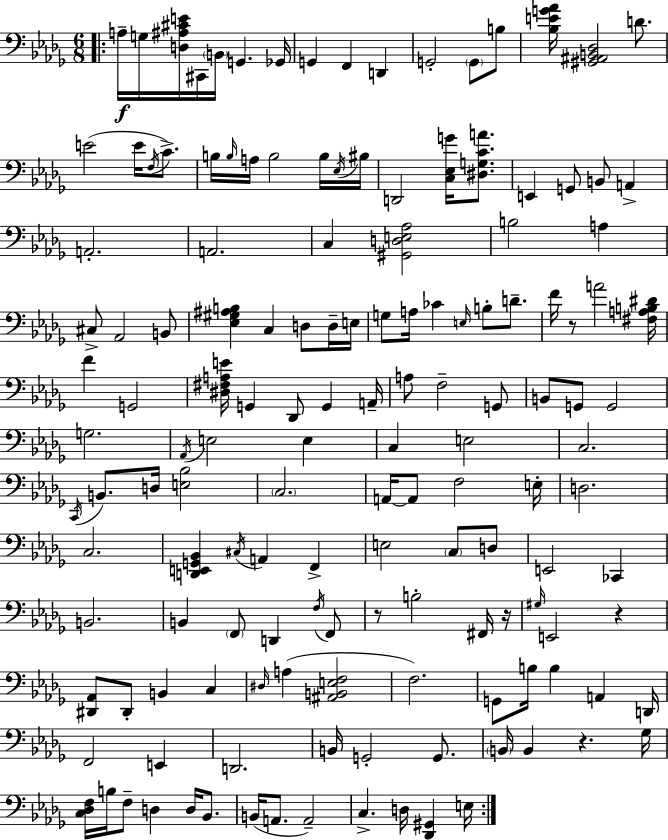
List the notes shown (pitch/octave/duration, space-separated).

A3/s G3/s [D3,A#3,C#4,E4]/s C#2/s B2/s G2/q. Gb2/s G2/q F2/q D2/q G2/h G2/e B3/e [Bb3,E4,G4,Ab4]/s [G#2,A#2,B2,Db3]/h D4/e. E4/h E4/s {F3/s} C4/e. B3/s {B3/s} A3/s B3/h B3/s {Eb3/s} B#3/s D2/h [C3,Eb3,G4]/s [D#3,G3,C4,A4]/e. E2/q G2/e B2/e A2/q A2/h. A2/h. C3/q [G#2,D3,E3,Ab3]/h B3/h A3/q C#3/e Ab2/h B2/e [Eb3,G#3,A#3,B3]/q C3/q D3/e D3/s E3/s G3/e A3/s Cb4/q {E3/s} B3/e D4/e. F4/s R/e A4/h [F#3,A3,B3,D#4]/s F4/q G2/h [D#3,F#3,A3,E4]/s G2/q Db2/e G2/q A2/s A3/e F3/h G2/e B2/e G2/e G2/h G3/h. {Ab2/s} E3/h E3/q C3/q E3/h C3/h. {C2/s} B2/e. D3/s [E3,Bb3]/h C3/h. A2/s A2/e F3/h E3/s D3/h. C3/h. [D2,E2,G2,Bb2]/q {C#3/s} A2/q F2/q E3/h C3/e D3/e E2/h Cb2/q B2/h. B2/q F2/e D2/q {F3/s} F2/e R/e B3/h F#2/s R/s {G#3/s} E2/h R/q [D#2,Ab2]/e D#2/e B2/q C3/q {D#3/s} A3/q [A#2,B2,E3,F3]/h F3/h. G2/e B3/s B3/q A2/q D2/s F2/h E2/q D2/h. B2/s G2/h G2/e. B2/s B2/q R/q. Gb3/s [C3,Db3,F3]/s B3/s F3/e D3/q D3/s Bb2/e. B2/s A2/e. A2/h C3/q. D3/s [Db2,G#2]/q E3/s